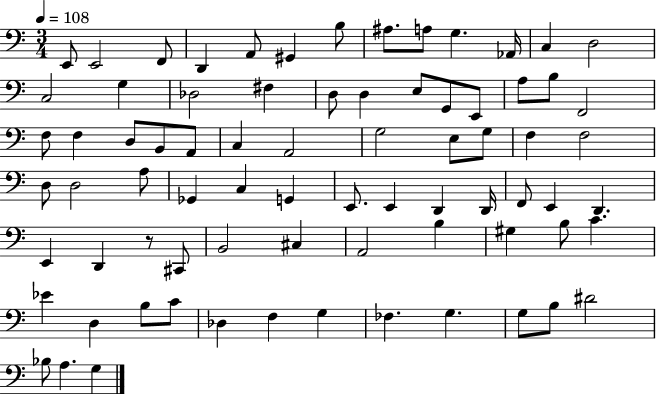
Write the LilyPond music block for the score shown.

{
  \clef bass
  \numericTimeSignature
  \time 3/4
  \key c \major
  \tempo 4 = 108
  e,8 e,2 f,8 | d,4 a,8 gis,4 b8 | ais8. a8 g4. aes,16 | c4 d2 | \break c2 g4 | des2 fis4 | d8 d4 e8 g,8 e,8 | a8 b8 f,2 | \break f8 f4 d8 b,8 a,8 | c4 a,2 | g2 e8 g8 | f4 f2 | \break d8 d2 a8 | ges,4 c4 g,4 | e,8. e,4 d,4 d,16 | f,8 e,4 d,4. | \break e,4 d,4 r8 cis,8 | b,2 cis4 | a,2 b4 | gis4 b8 c'4. | \break ees'4 d4 b8 c'8 | des4 f4 g4 | fes4. g4. | g8 b8 dis'2 | \break bes8 a4. g4 | \bar "|."
}